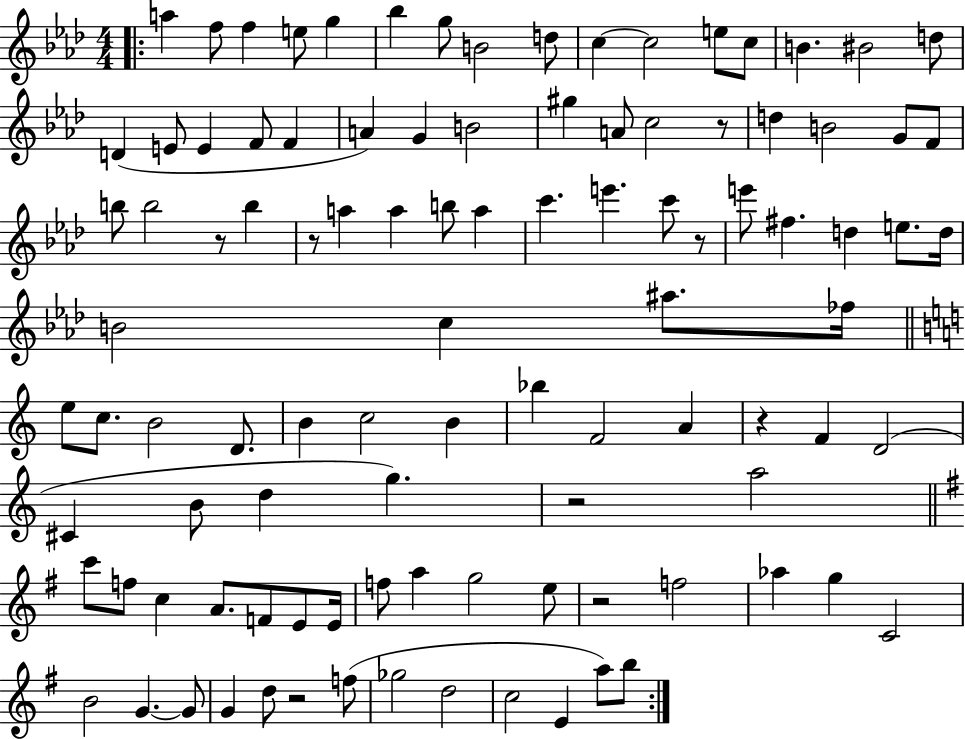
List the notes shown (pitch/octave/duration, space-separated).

A5/q F5/e F5/q E5/e G5/q Bb5/q G5/e B4/h D5/e C5/q C5/h E5/e C5/e B4/q. B#4/h D5/e D4/q E4/e E4/q F4/e F4/q A4/q G4/q B4/h G#5/q A4/e C5/h R/e D5/q B4/h G4/e F4/e B5/e B5/h R/e B5/q R/e A5/q A5/q B5/e A5/q C6/q. E6/q. C6/e R/e E6/e F#5/q. D5/q E5/e. D5/s B4/h C5/q A#5/e. Fb5/s E5/e C5/e. B4/h D4/e. B4/q C5/h B4/q Bb5/q F4/h A4/q R/q F4/q D4/h C#4/q B4/e D5/q G5/q. R/h A5/h C6/e F5/e C5/q A4/e. F4/e E4/e E4/s F5/e A5/q G5/h E5/e R/h F5/h Ab5/q G5/q C4/h B4/h G4/q. G4/e G4/q D5/e R/h F5/e Gb5/h D5/h C5/h E4/q A5/e B5/e